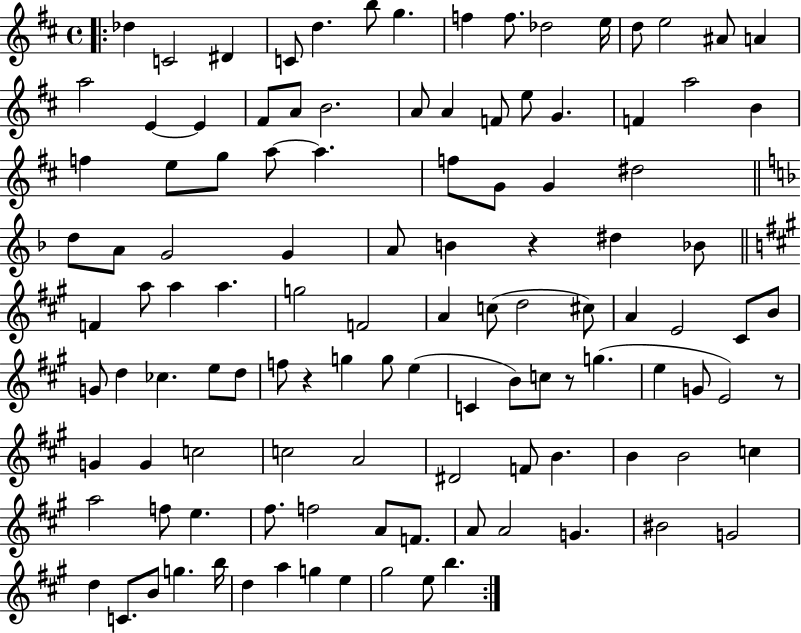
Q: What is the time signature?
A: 4/4